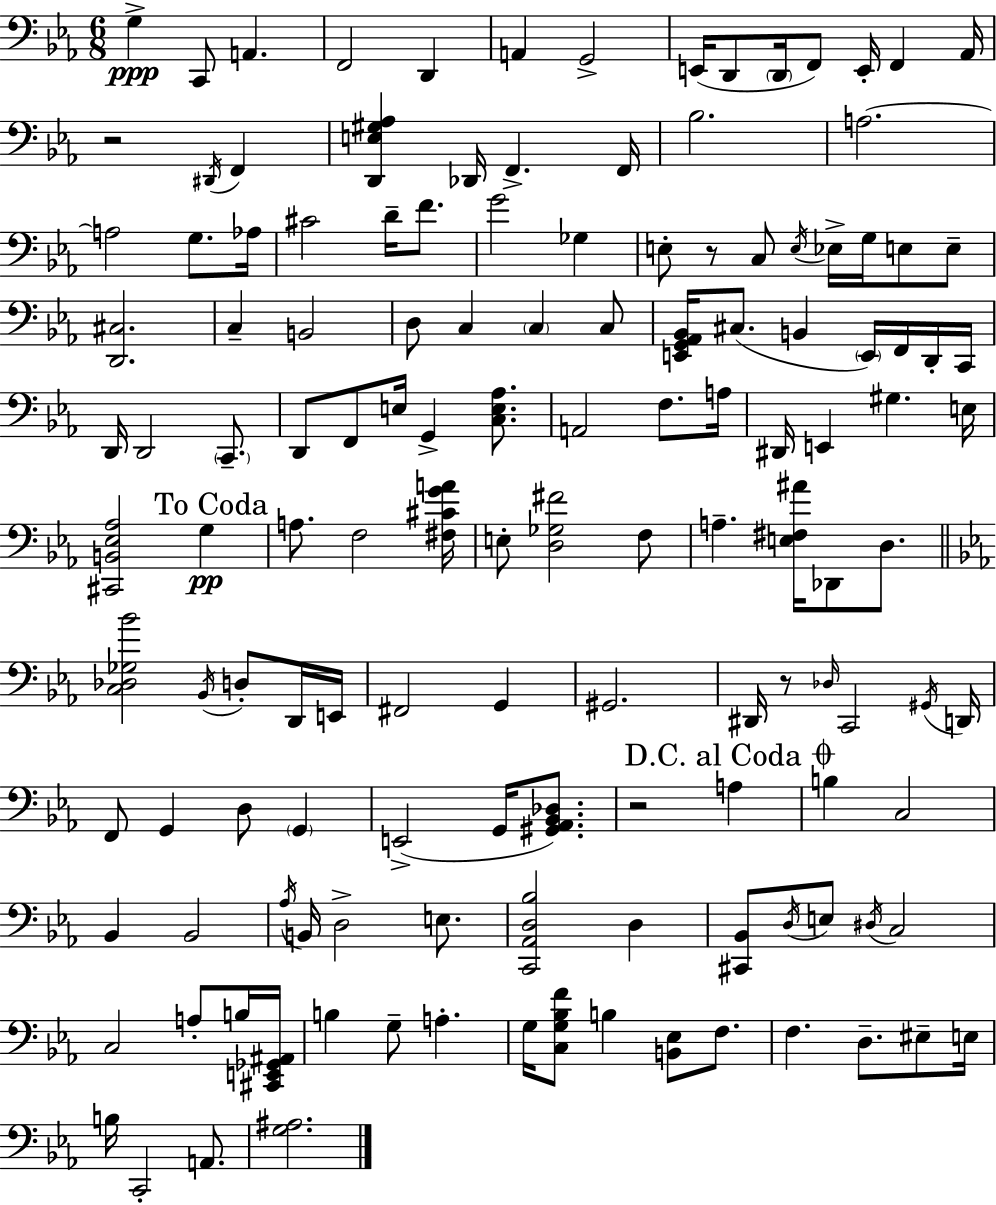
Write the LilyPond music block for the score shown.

{
  \clef bass
  \numericTimeSignature
  \time 6/8
  \key ees \major
  g4->\ppp c,8 a,4. | f,2 d,4 | a,4 g,2-> | e,16( d,8 \parenthesize d,16 f,8) e,16-. f,4 aes,16 | \break r2 \acciaccatura { dis,16 } f,4 | <d, e gis aes>4 des,16 f,4.-> f,16 | bes2. | a2.~ | \break a2 g8. aes16 | cis'2 d'16-- f'8. | g'2 ges4 | e8-. r8 c8 \acciaccatura { e16 } ees16-> g16 e8 e8-- | \break <d, cis>2. | c4-- b,2 | d8 c4 \parenthesize c4 c8 | <e, g, aes, bes,>16 cis8.( b,4 \parenthesize e,16) f,16 d,16-. c,16 | \break d,16 d,2 \parenthesize c,8.-- | d,8 f,8 e16 g,4-> <c e aes>8. | a,2 f8. a16 | dis,16 e,4 gis4. e16 | \break <cis, b, ees aes>2 g4\pp | \once \override Score.RehearsalMark.break-visibility = #begin-of-line-invisible \once \override Score.RehearsalMark.self-alignment-X = #RIGHT \mark "To Coda" a8. f2 <fis cis' g' a'>16 | e8-. <d ges fis'>2 f8 | a4.-- <e fis ais'>16 des,8 d8. | \break \bar "||" \break \key ees \major <c des ges bes'>2 \acciaccatura { bes,16 } d8-. d,16 e,16 | fis,2 g,4 | gis,2. | dis,16 r8 \grace { des16 } c,2 \acciaccatura { gis,16 } d,16 | \break f,8 g,4 d8 \parenthesize g,4 | e,2->( g,16 <gis, aes, bes, des>8.) | r2 a4 | \once \override Score.RehearsalMark.break-visibility = #begin-of-line-invisible \once \override Score.RehearsalMark.self-alignment-X = #RIGHT \mark "D.C. al Coda" <>^\markup { \musicglyph "scripts.coda" } b4 c2 | \break bes,4 bes,2 | \acciaccatura { aes16 } b,16 d2-> e8. | <c, aes, d bes>2 d4 | <cis, bes,>8 \acciaccatura { d16 } e8 \acciaccatura { dis16 } c2 | \break c2 a8-. b16 <cis, e, ges, ais,>16 | b4 g8-- a4.-. | g16 <c g bes f'>8 b4 <b, ees>8 f8. | f4. d8.-- eis8-- e16 | \break b16 c,2-. a,8. | <g ais>2. | \bar "|."
}